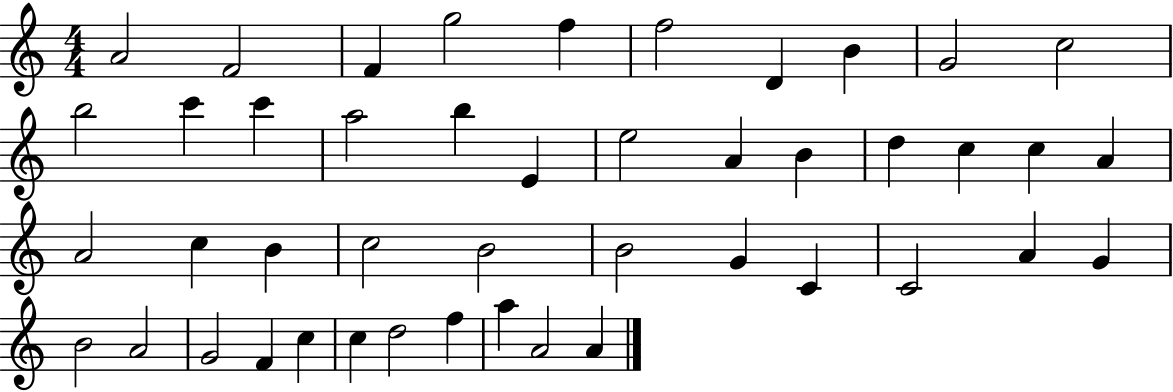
X:1
T:
M:4/4
L:1/8
K:C
A4 F4 | F2 g4 f2 | f4 D2 B2 | G4 c4 |
b4 c'2 c'2 | a4 b2 E2 | e4 A2 B2 | d2 c2 c2 A2 |
A4 c2 B2 | c4 B4 | B4 G2 C2 | C4 A2 G2 |
B4 A4 | G4 F2 c2 | c2 d4 f2 | a2 A4 A2 |]